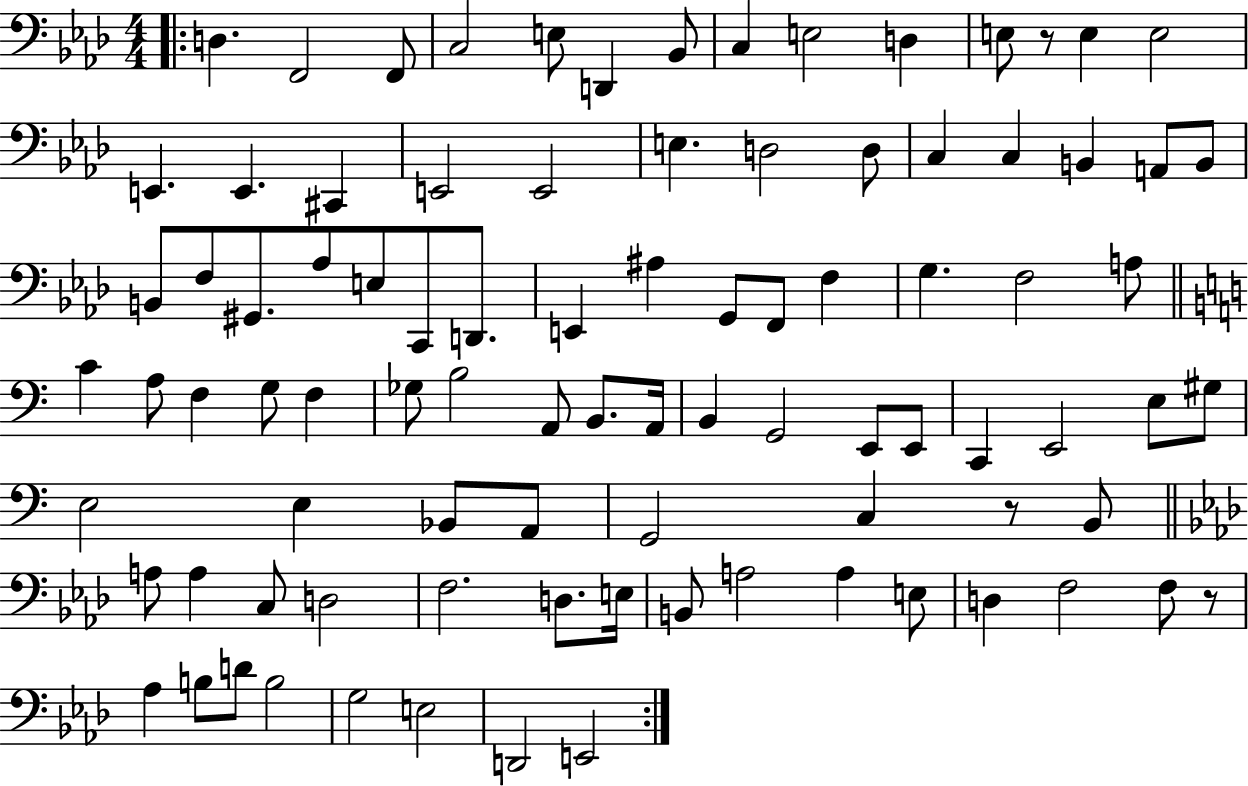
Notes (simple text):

D3/q. F2/h F2/e C3/h E3/e D2/q Bb2/e C3/q E3/h D3/q E3/e R/e E3/q E3/h E2/q. E2/q. C#2/q E2/h E2/h E3/q. D3/h D3/e C3/q C3/q B2/q A2/e B2/e B2/e F3/e G#2/e. Ab3/e E3/e C2/e D2/e. E2/q A#3/q G2/e F2/e F3/q G3/q. F3/h A3/e C4/q A3/e F3/q G3/e F3/q Gb3/e B3/h A2/e B2/e. A2/s B2/q G2/h E2/e E2/e C2/q E2/h E3/e G#3/e E3/h E3/q Bb2/e A2/e G2/h C3/q R/e B2/e A3/e A3/q C3/e D3/h F3/h. D3/e. E3/s B2/e A3/h A3/q E3/e D3/q F3/h F3/e R/e Ab3/q B3/e D4/e B3/h G3/h E3/h D2/h E2/h